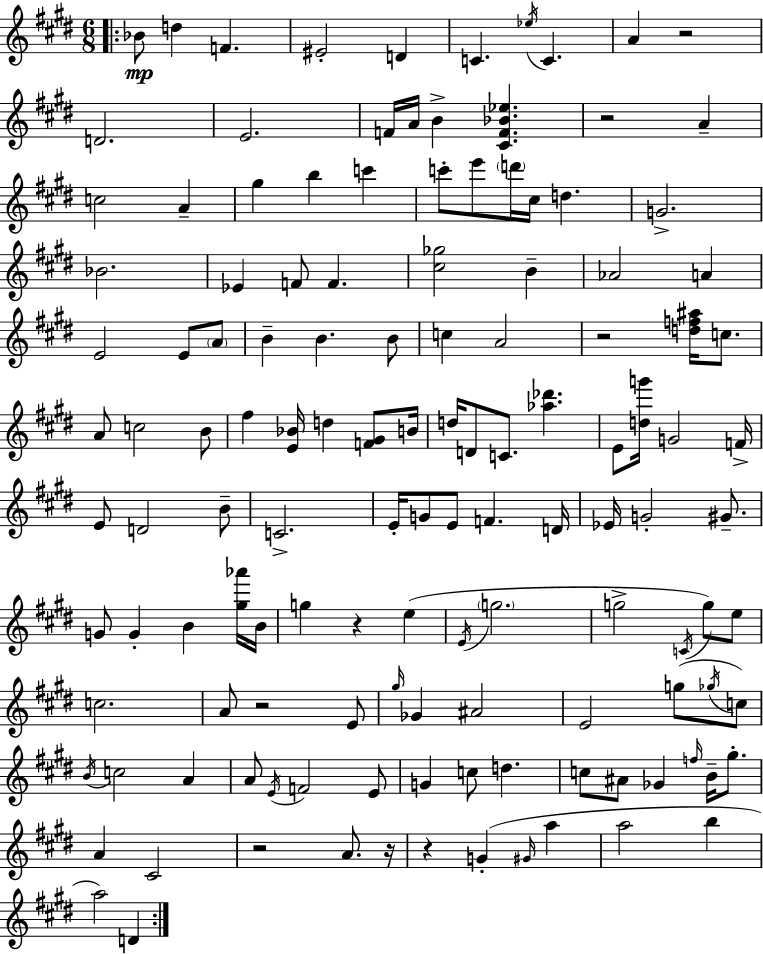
{
  \clef treble
  \numericTimeSignature
  \time 6/8
  \key e \major
  \repeat volta 2 { \bar ".|:" bes'8\mp d''4 f'4. | eis'2-. d'4 | c'4. \acciaccatura { ees''16 } c'4. | a'4 r2 | \break d'2. | e'2. | f'16 a'16 b'4-> <cis' f' bes' ees''>4. | r2 a'4-- | \break c''2 a'4-- | gis''4 b''4 c'''4 | c'''8-. e'''8 \parenthesize d'''16 cis''16 d''4. | g'2.-> | \break bes'2. | ees'4 f'8 f'4. | <cis'' ges''>2 b'4-- | aes'2 a'4 | \break e'2 e'8 \parenthesize a'8 | b'4-- b'4. b'8 | c''4 a'2 | r2 <d'' f'' ais''>16 c''8. | \break a'8 c''2 b'8 | fis''4 <e' bes'>16 d''4 <f' gis'>8 b'16 | d''16 d'8 c'8. <aes'' des'''>4. | e'8 <d'' g'''>16 g'2 f'16-> | \break e'8 d'2 b'8-- | c'2.-> | e'16-. g'8 e'8 f'4. d'16 | ees'16 g'2-. gis'8.-- | \break g'8 g'4-. b'4 <gis'' aes'''>16 b'16 | g''4 r4 e''4( | \acciaccatura { e'16 } \parenthesize g''2. | g''2-> \acciaccatura { c'16 }) g''8 e''8 | \break c''2. | a'8 r2 e'8 | \grace { gis''16 } ges'4 ais'2 | e'2 g''8( \acciaccatura { ges''16 } c''8) | \break \acciaccatura { b'16 } c''2 a'4 | a'8 \acciaccatura { e'16 } f'2 e'8 | g'4 c''8 d''4. | c''8 ais'8 ges'4 \grace { f''16 } b'16-- gis''8.-. | \break a'4 cis'2 | r2 a'8. r16 | r4 g'4-.( \grace { gis'16 } a''4 | a''2 b''4 | \break a''2) d'4 | }
}